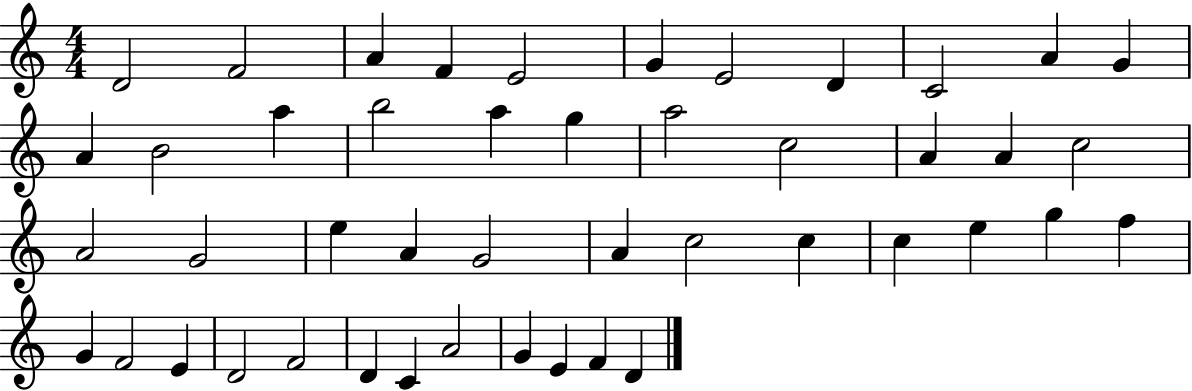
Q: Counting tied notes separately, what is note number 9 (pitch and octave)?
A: C4